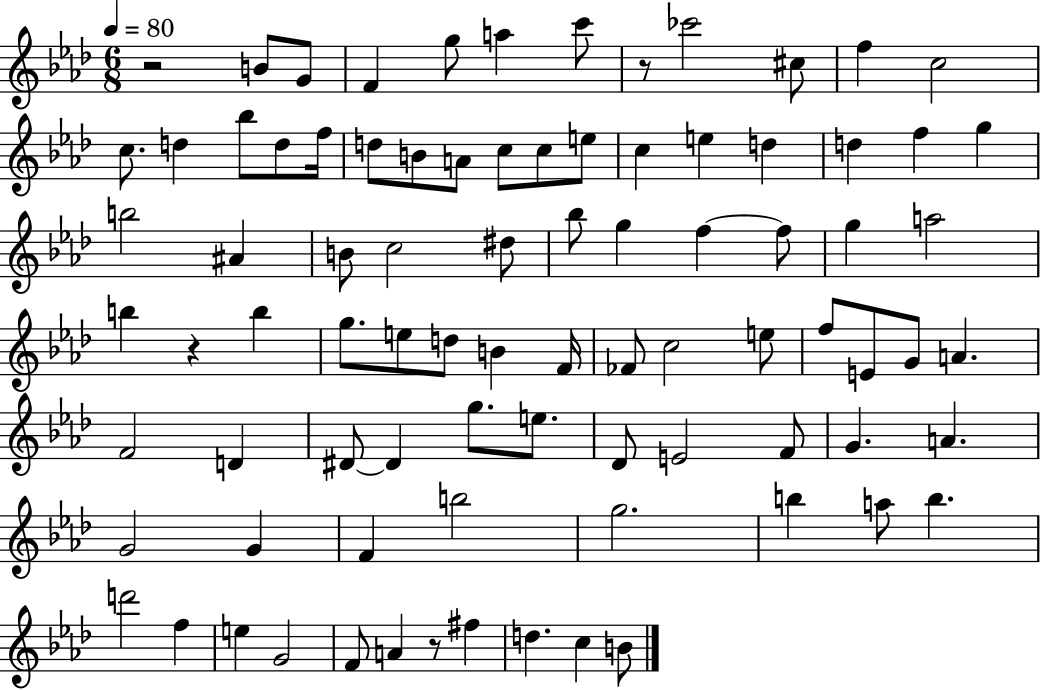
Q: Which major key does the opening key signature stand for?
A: Ab major